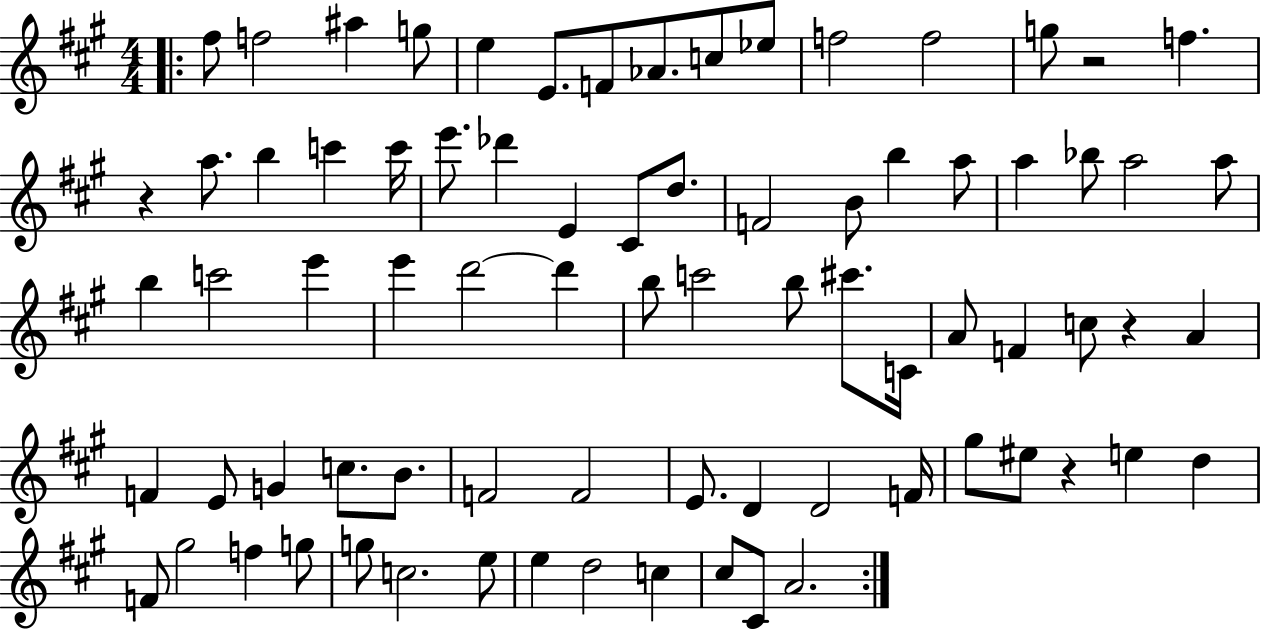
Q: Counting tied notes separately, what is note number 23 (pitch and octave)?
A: D5